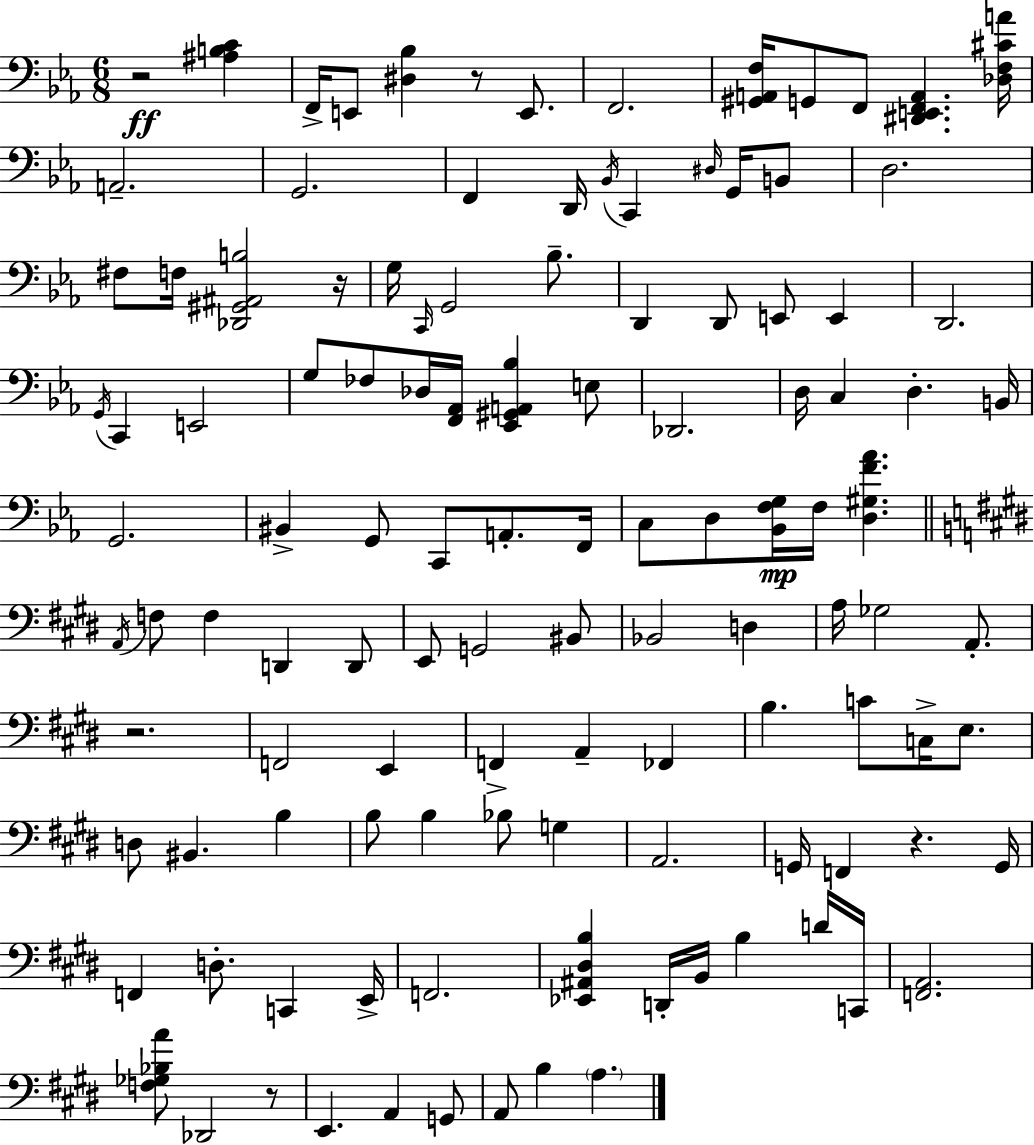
X:1
T:
M:6/8
L:1/8
K:Eb clef=bass
!ff!z4 [^A,=B,C]2 | !accent!F,,/2 =E,, [^D,B,]2 z =E,,3/2 | F,,6 | [^G,,=A,,F,]/2 =G,, F,, [^D,,=E,,F,,=A,,]3 [_D,F,^C=A]/2 |
!tenuto!=A,,6 | G,,6 | F,,2 D,,/2 {/B,,/2} C,,2 {^D,/2} G,,/2 =B,, | D,6 |
^F, =F,/2 [_D,,^G,,^A,,=B,]4 z/2 | G,/2 {C,,/2} G,,4 !tenuto!B,3/2 | D,,2 D,, =E,, =E,,2 | D,,6 |
{/G,,/2} C,,2 =E,,4 | G, _F, _D,/2 [=F,,A,,]/2 [E,,^G,,=A,,B,]2 =E, | _D,,6 | D,/2 C,2 .D,3 =B,,/2 |
G,,6 | !accent!^B,,2 G,, C,, .=A,,3/2 F,,/2 | C, D, !mp![B,,F,G,]/2 F,/2 [D,^G,FA]3 ||
K:E clef=bass
{/A,,/2} =F, =F,2 =D,,2 =D,, | E,, =G,,4 ^B,, | _B,,4 =D,2 | A,/2 _G,4 .A,,3/2 |
z6 | =F,,4 E,,2 | !accent!=F,,2 !tenuto!A,,2 _F,,2 | B,3 =C !accent!=C,/2 E,3/2 |
=D, ^B,,3 =B,2 | B, B,2 _B, =G,2 | A,,6 | =G,,/2 =F,,2 z3 =G,,/2 |
=F,,2 .=D,3/2 =C,,2 !accent!E,,/2 | =F,,6 | [_E,,^A,,D,B,]2 .=D,,/2 B,,/2 B,2 =D/2 =C,,/2 | [=F,,A,,]6 |
[=F,_G,_B,A] _D,,4 z | E,,3 A,,2 =G,, | A,, B,2 A,3 |]